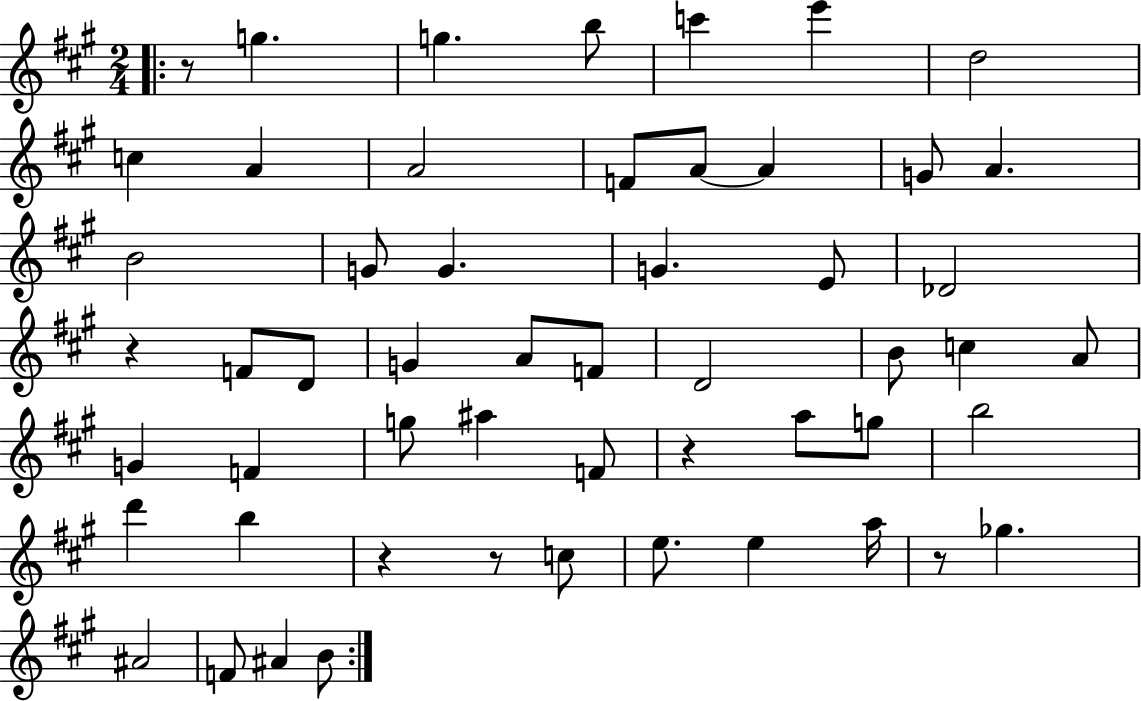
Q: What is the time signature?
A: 2/4